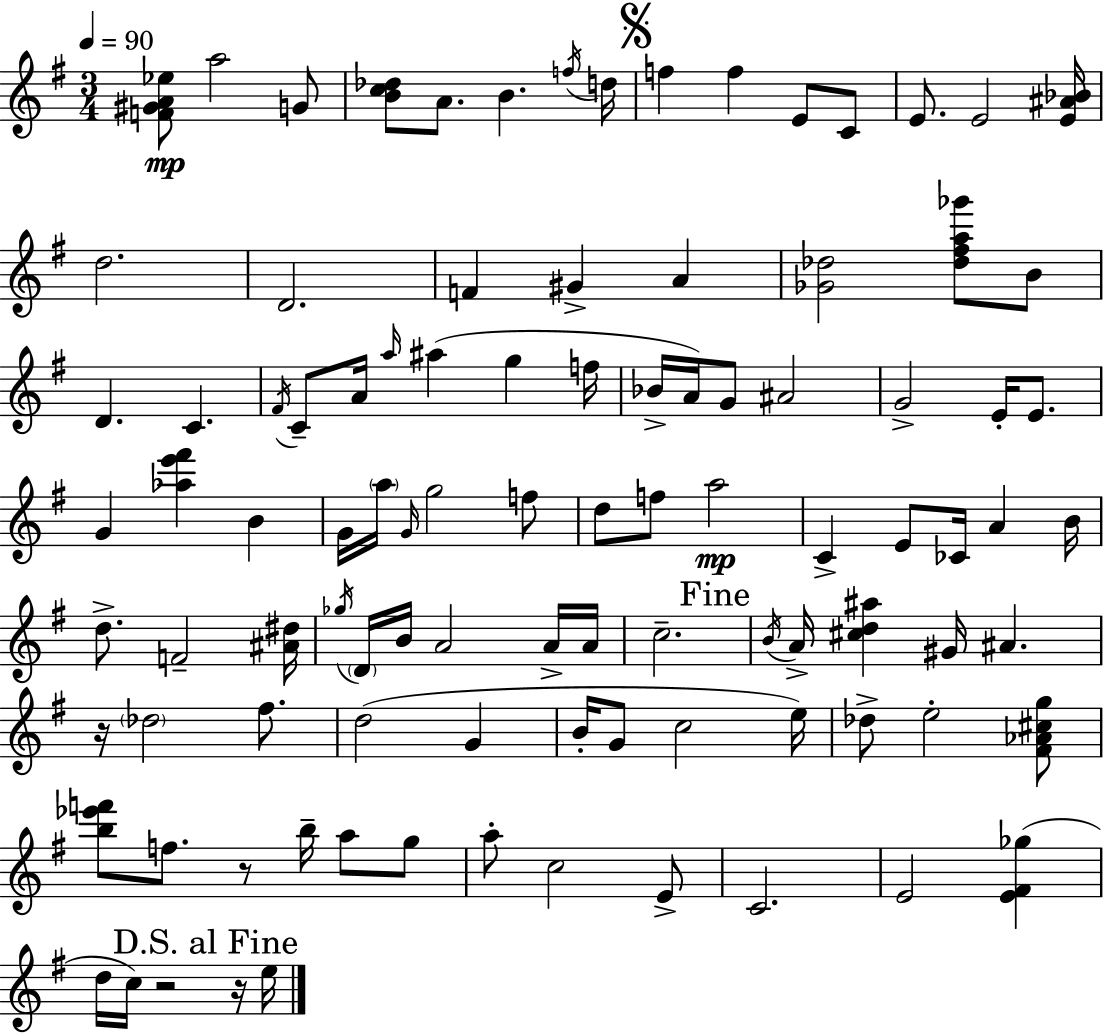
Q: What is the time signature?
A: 3/4